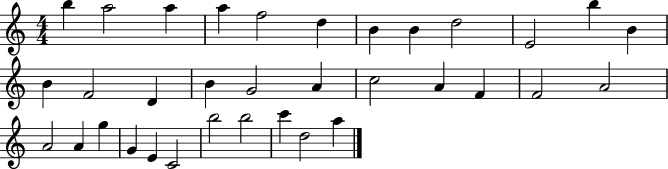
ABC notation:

X:1
T:
M:4/4
L:1/8
K:C
b2 a4 a2 | a2 f4 d2 | B2 B2 d4 | E4 b2 B2 |
B2 F4 D2 | B2 G4 A2 | c4 A2 F2 | F4 A4 |
A4 A2 g2 | G2 E2 C4 | b4 b4 | c'2 d4 a2 |]